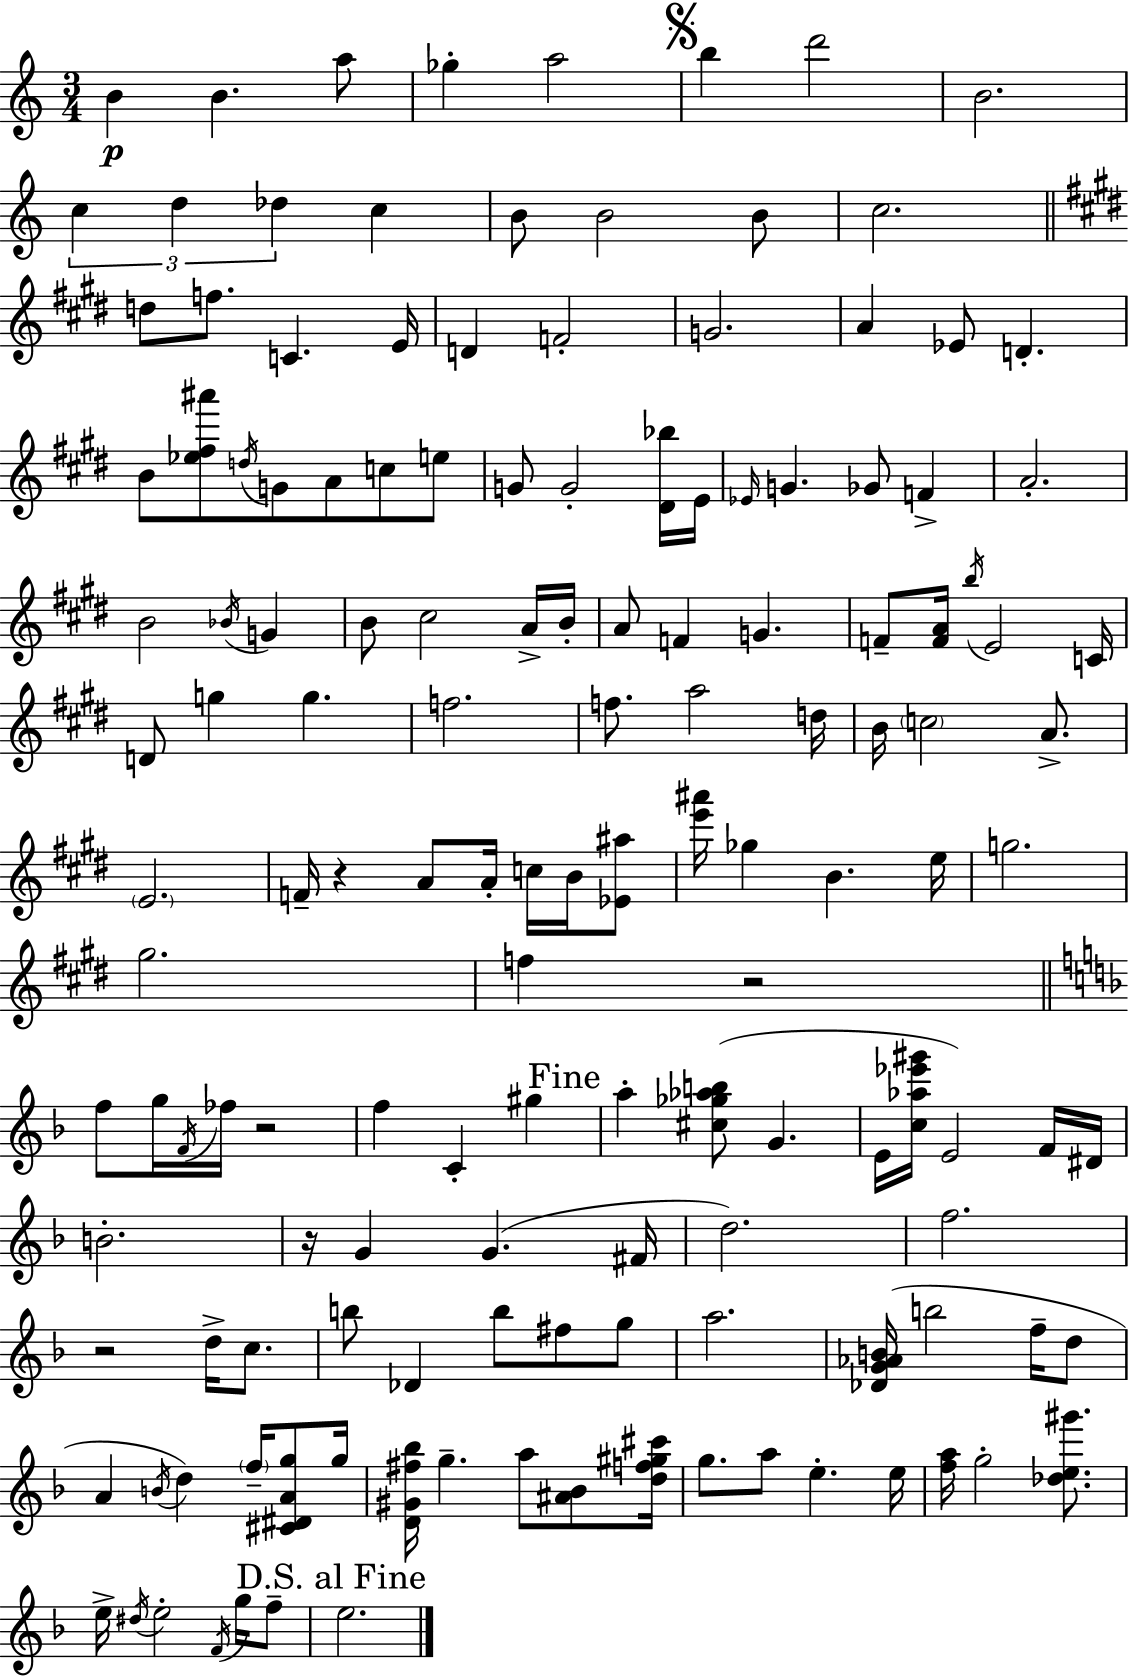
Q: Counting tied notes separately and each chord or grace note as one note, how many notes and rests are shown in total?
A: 144